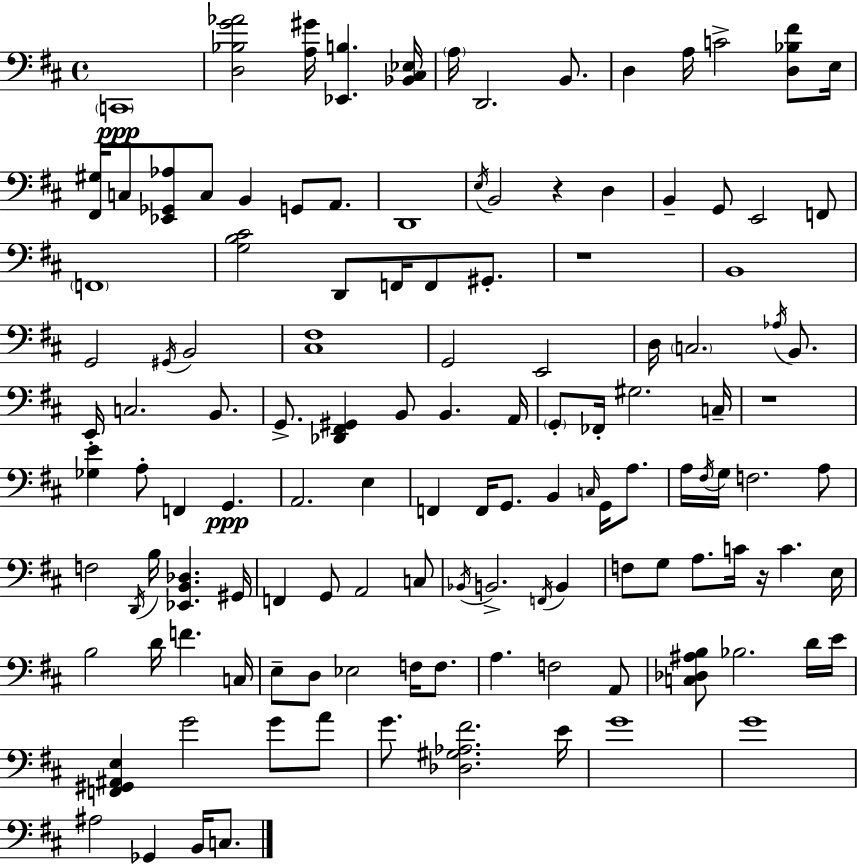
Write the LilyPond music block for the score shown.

{
  \clef bass
  \time 4/4
  \defaultTimeSignature
  \key d \major
  \parenthesize c,1\ppp | <d bes g' aes'>2 <a gis'>16 <ees, b>4. <bes, cis ees>16 | \parenthesize a16 d,2. b,8. | d4 a16 c'2-> <d bes fis'>8 e16 | \break <fis, gis>16 c8 <ees, ges, aes>8 c8 b,4 g,8 a,8. | d,1 | \acciaccatura { e16 } b,2 r4 d4 | b,4-- g,8 e,2 f,8 | \break \parenthesize f,1 | <g b cis'>2 d,8 f,16 f,8 gis,8.-. | r1 | b,1 | \break g,2 \acciaccatura { gis,16 } b,2 | <cis fis>1 | g,2 e,2 | d16 \parenthesize c2. \acciaccatura { aes16 } b,8. | \break e,16-. c2. b,8. | g,8.-> <des, fis, gis,>4 b,8 b,4. a,16 | \parenthesize g,8-. fes,16-. gis2. c16-- | r1 | \break <ges e'>4 a8-. f,4 g,4.\ppp | a,2. e4 | f,4 f,16 g,8. b,4 \grace { c16 } g,16 a8. | a16 \acciaccatura { fis16 } g16 f2. a8 | \break f2 \acciaccatura { d,16 } b16 <ees, b, des>4. gis,16 | f,4 g,8 a,2 c8 | \acciaccatura { bes,16 } b,2.-> \acciaccatura { f,16 } b,4 | f8 g8 a8. c'16 r16 c'4. e16 | \break b2 d'16 f'4. c16 | e8-- d8 ees2 f16 f8. | a4. f2 a,8 | <c des ais b>8 bes2. d'16 e'16 | \break <f, gis, ais, e>4 g'2 g'8 a'8 | g'8. <des gis aes fis'>2. e'16 | g'1 | g'1 | \break ais2 ges,4 b,16 c8. | \bar "|."
}